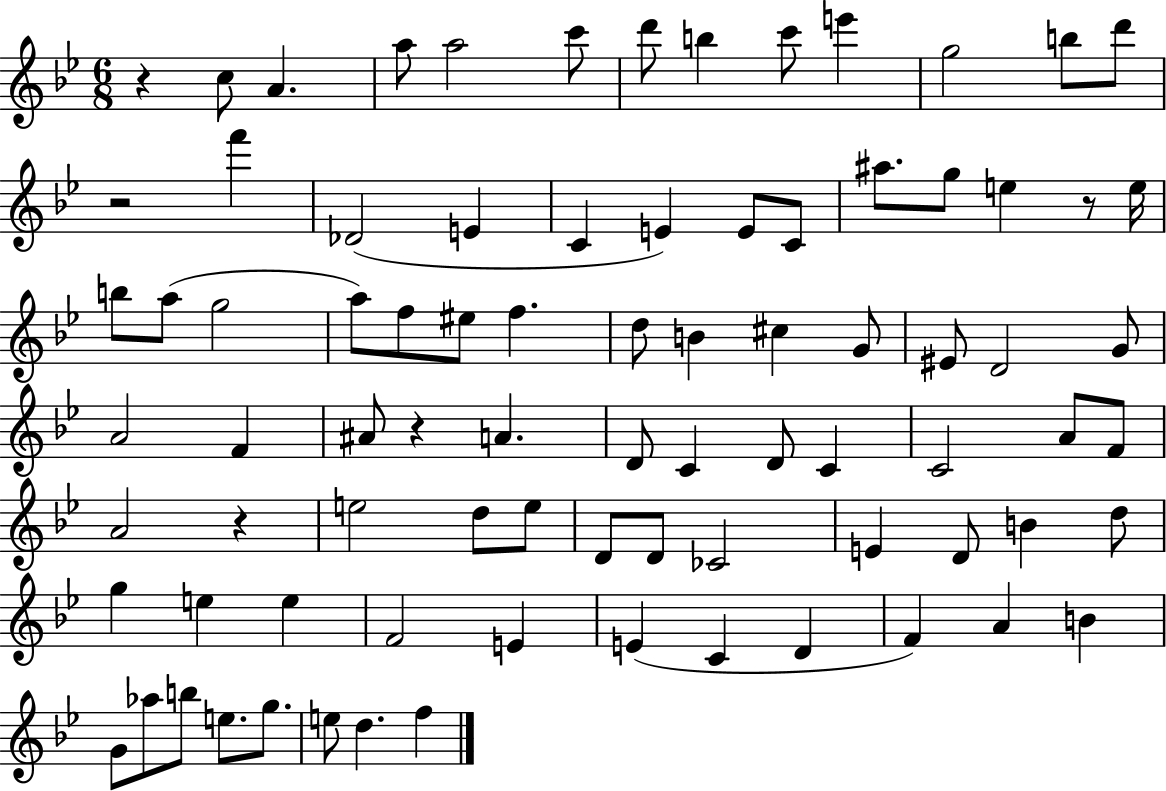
R/q C5/e A4/q. A5/e A5/h C6/e D6/e B5/q C6/e E6/q G5/h B5/e D6/e R/h F6/q Db4/h E4/q C4/q E4/q E4/e C4/e A#5/e. G5/e E5/q R/e E5/s B5/e A5/e G5/h A5/e F5/e E#5/e F5/q. D5/e B4/q C#5/q G4/e E#4/e D4/h G4/e A4/h F4/q A#4/e R/q A4/q. D4/e C4/q D4/e C4/q C4/h A4/e F4/e A4/h R/q E5/h D5/e E5/e D4/e D4/e Cb4/h E4/q D4/e B4/q D5/e G5/q E5/q E5/q F4/h E4/q E4/q C4/q D4/q F4/q A4/q B4/q G4/e Ab5/e B5/e E5/e. G5/e. E5/e D5/q. F5/q